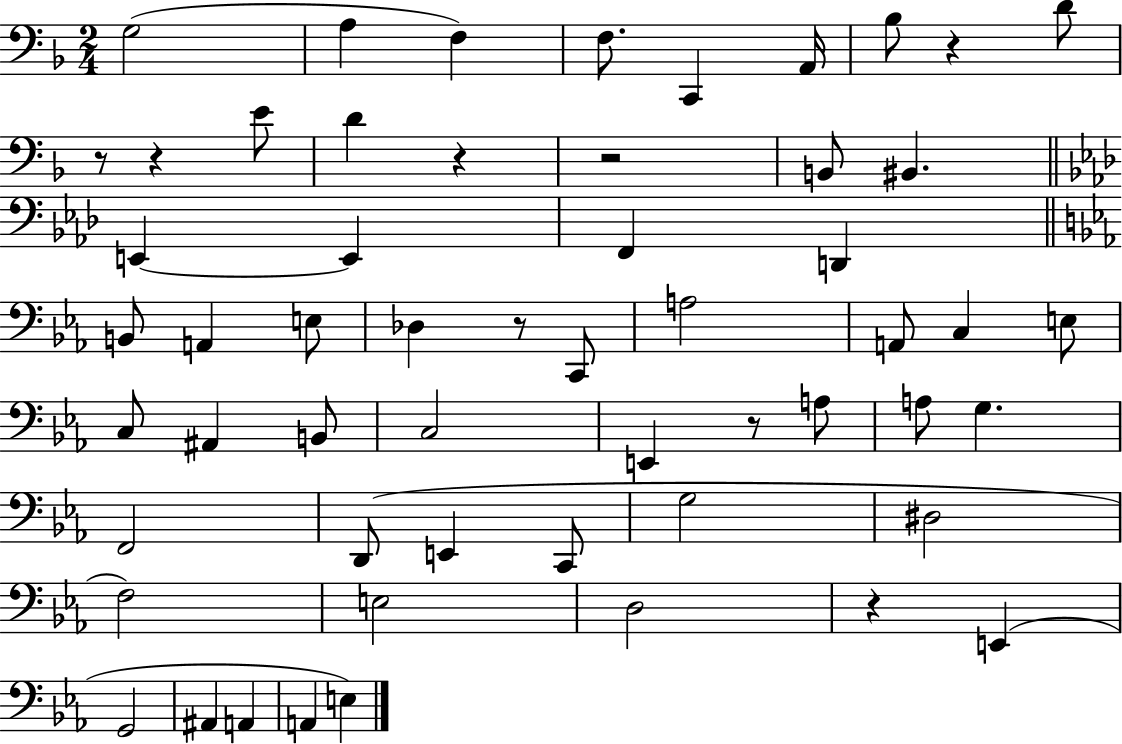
{
  \clef bass
  \numericTimeSignature
  \time 2/4
  \key f \major
  g2( | a4 f4) | f8. c,4 a,16 | bes8 r4 d'8 | \break r8 r4 e'8 | d'4 r4 | r2 | b,8 bis,4. | \break \bar "||" \break \key aes \major e,4~ e,4 | f,4 d,4 | \bar "||" \break \key c \minor b,8 a,4 e8 | des4 r8 c,8 | a2 | a,8 c4 e8 | \break c8 ais,4 b,8 | c2 | e,4 r8 a8 | a8 g4. | \break f,2 | d,8( e,4 c,8 | g2 | dis2 | \break f2) | e2 | d2 | r4 e,4( | \break g,2 | ais,4 a,4 | a,4 e4) | \bar "|."
}